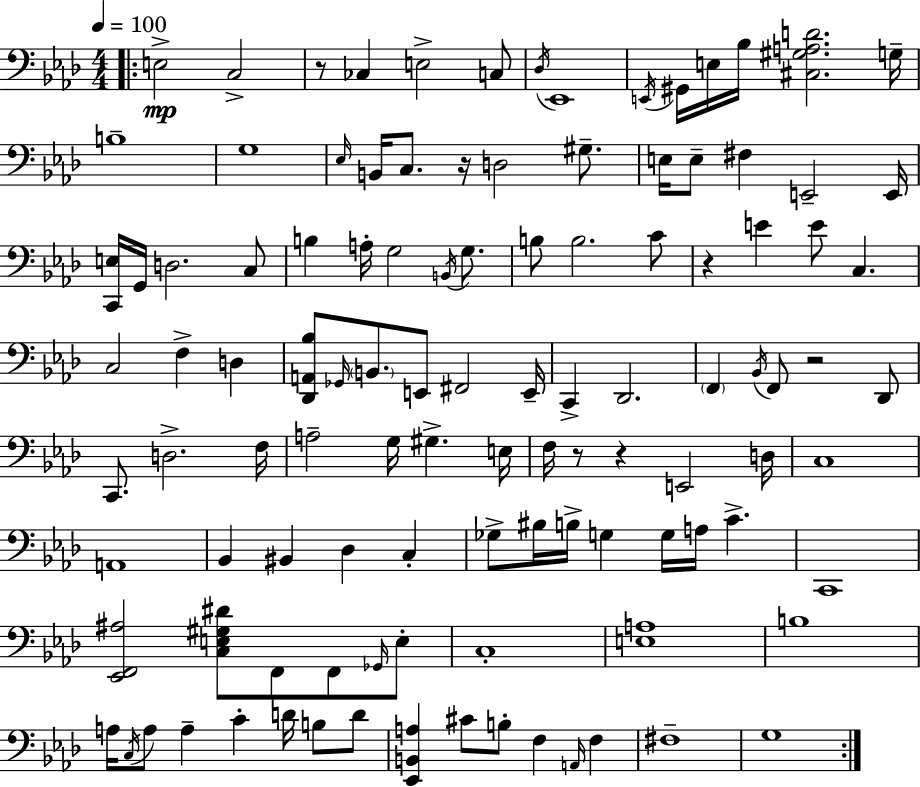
E3/h C3/h R/e Cb3/q E3/h C3/e {Db3/s} Eb2/w {E2/s} G#2/s E3/s Bb3/s [C#3,G#3,A3,D4]/h. G3/s B3/w G3/w {Eb3/s} B2/s C3/e. R/s D3/h G#3/e. E3/s E3/e F#3/q E2/h E2/s [C2,E3]/s G2/s D3/h. C3/e B3/q A3/s G3/h {B2/s} G3/e. B3/e B3/h. C4/e R/q E4/q E4/e C3/q. C3/h F3/q D3/q [Db2,A2,Bb3]/e {Gb2/s} B2/e. E2/e F#2/h E2/s C2/q Db2/h. F2/q {Bb2/s} F2/e R/h Db2/e C2/e. D3/h. F3/s A3/h G3/s G#3/q. E3/s F3/s R/e R/q E2/h D3/s C3/w A2/w Bb2/q B#2/q Db3/q C3/q Gb3/e B#3/s B3/s G3/q G3/s A3/s C4/q. C2/w [Eb2,F2,A#3]/h [C3,E3,G#3,D#4]/e F2/e F2/e {Gb2/s} E3/e C3/w [E3,A3]/w B3/w A3/s {C3/s} A3/e A3/q C4/q D4/s B3/e D4/e [Eb2,B2,A3]/q C#4/e B3/e F3/q {A2/s} F3/q F#3/w G3/w